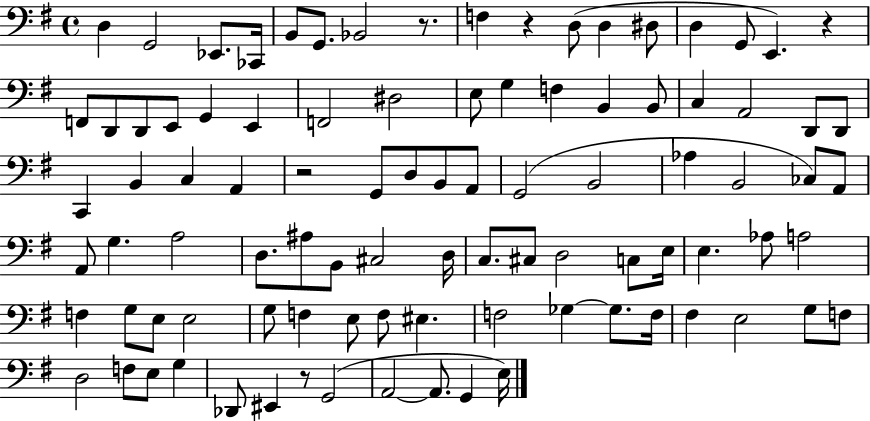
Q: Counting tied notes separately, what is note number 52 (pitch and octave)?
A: C#3